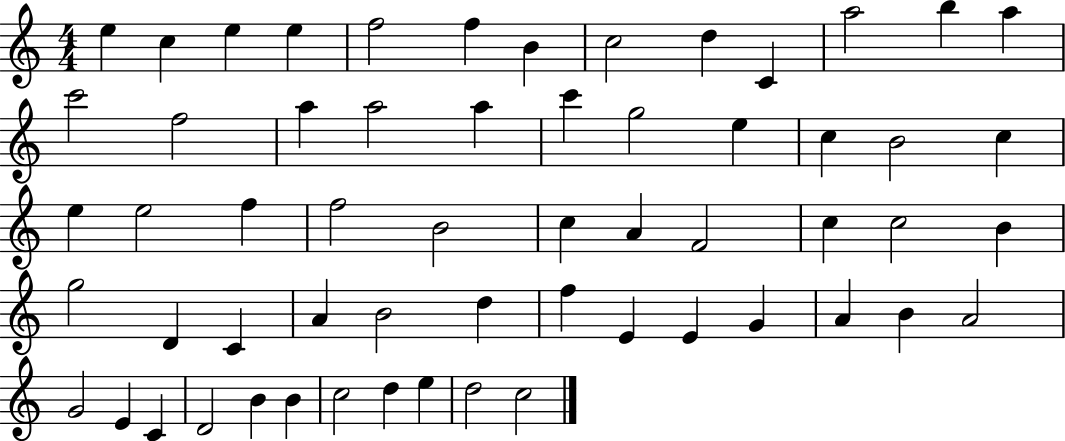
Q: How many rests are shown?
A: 0